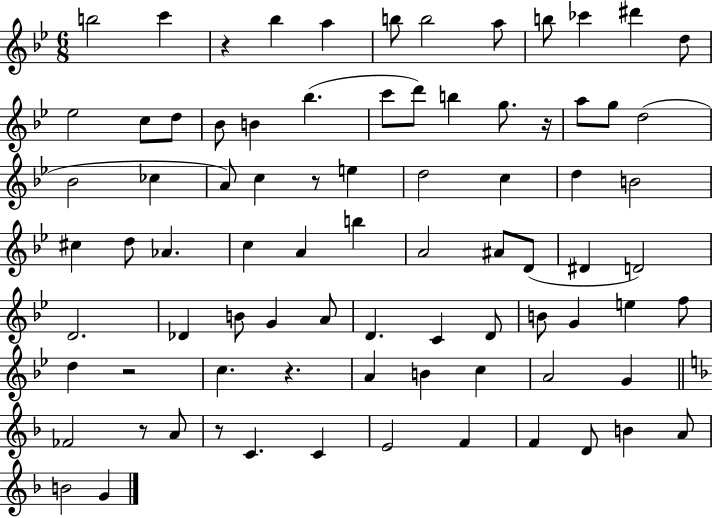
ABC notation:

X:1
T:
M:6/8
L:1/8
K:Bb
=b4 c'2 | z2 b2 a2 | =b =b4 a | =b _c'2 ^d'2 =d |
e4 c d | B =B2 (_b3 | c' d') =b2 g3/2 z/2 | a g (d4 |
B4 _c2 | A) c2 z =e2 | d4 c2 | d2 =B4 |
^c2 d _A3 | c2 A2 =b2 | A4 ^A (D | ^D2 =D4) |
D6 | _D2 =B G2 A | D3 C2 D | =B G2 =e2 f |
d2 z4 | c3 z3 | A2 =B2 c2 | A4 G2 ||
K:F
_F4 z A | z C3 C2 | E4 F2 | F2 D =B2 A |
=B4 G2 |]